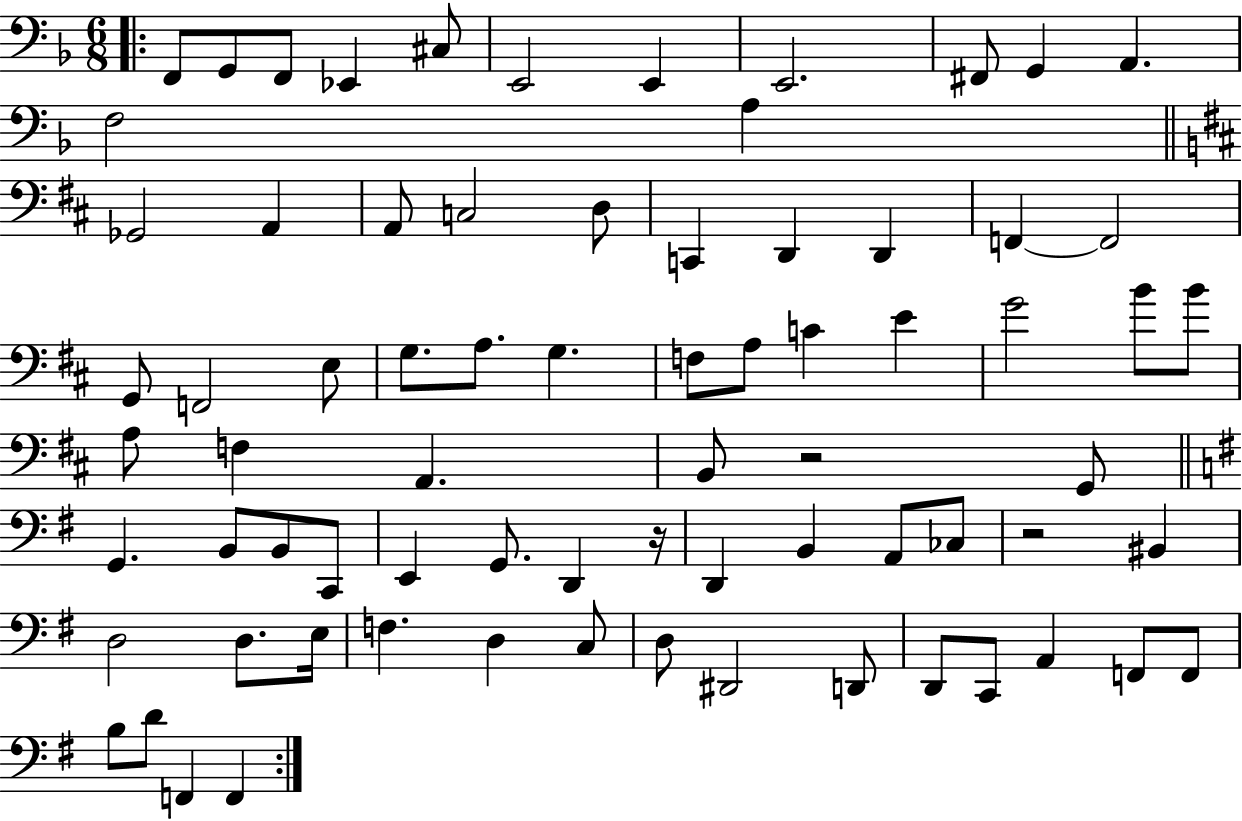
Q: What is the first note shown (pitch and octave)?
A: F2